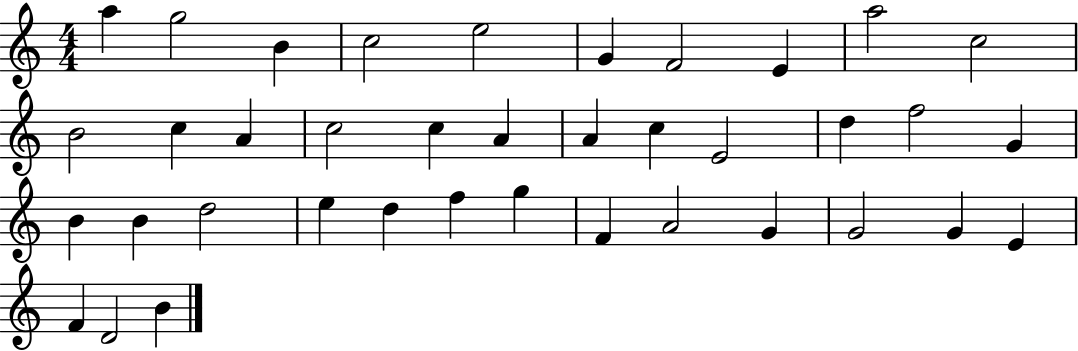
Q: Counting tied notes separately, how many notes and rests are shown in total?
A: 38